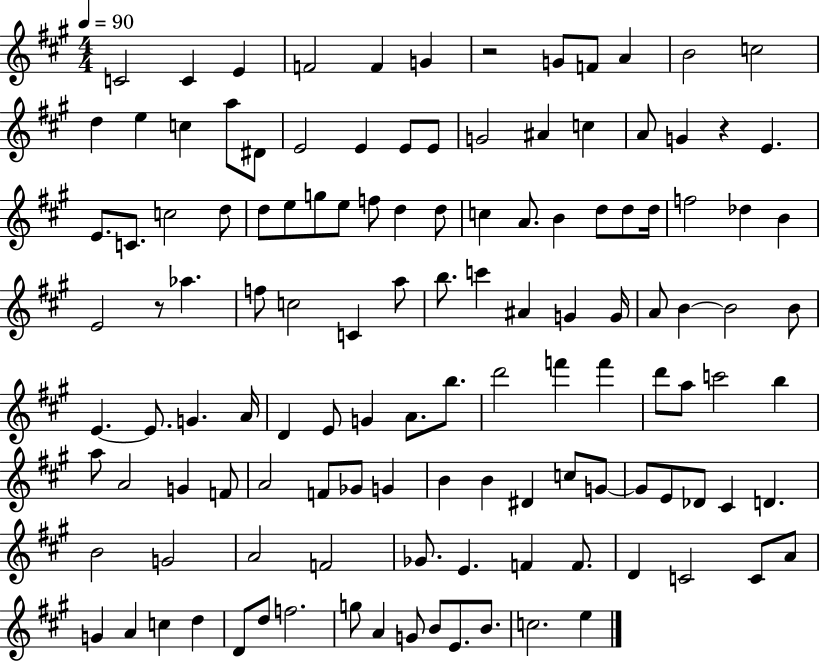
X:1
T:
M:4/4
L:1/8
Q:1/4=90
K:A
=C4 =C2 E2 | =F4 =F2 =G2 | z4 =G =F A2 | B4 =c4 |
d2 e2 =c2 a ^D | E4 E2 E E | =G4 ^A2 =c2 | A =G2 z2 E3 |
E3/2 =C3/2 =c4 d | d e =g e =f d2 d | =c2 A3/2 B2 d d d/2 | =f4 _d2 B2 |
E4 z _a3 | =f =c4 =C2 a | b3/2 =c'2 ^A2 =G2 =G/2 | A B2- B4 B |
E3- E3/2 =G3 A/2 | D2 E =G2 A3/2 b3/2 | d'4 =f'2 =f'2 | d' a =c'4 b2 |
a A4 =G2 =F | A4 =F _G =G2 | B2 B2 ^D2 =c =G- | =G E _D C2 =D3 |
B4 =G4 | A4 =F4 | _G3/2 E3 =F2 =F3/2 | D2 =C4 =C A |
=G2 A2 =c2 d2 | D d =f6 | =g A2 =G B E3/2 B3/2 | =c6 e2 |]